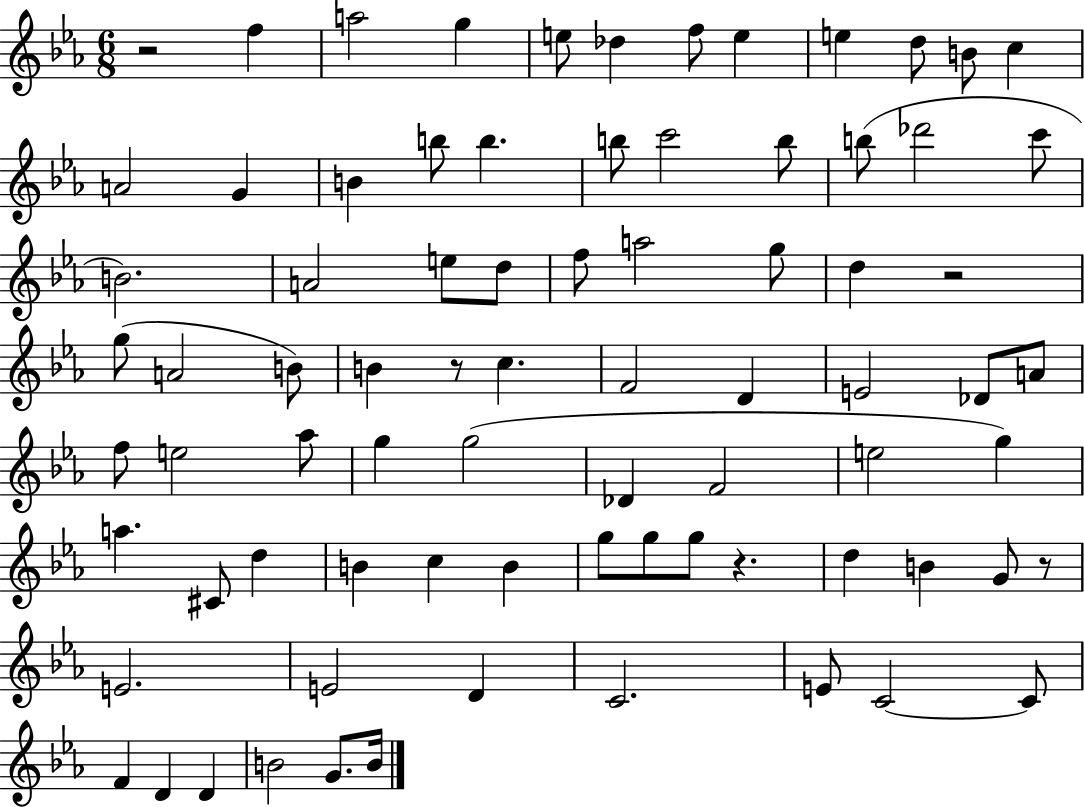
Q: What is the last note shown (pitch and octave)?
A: B4